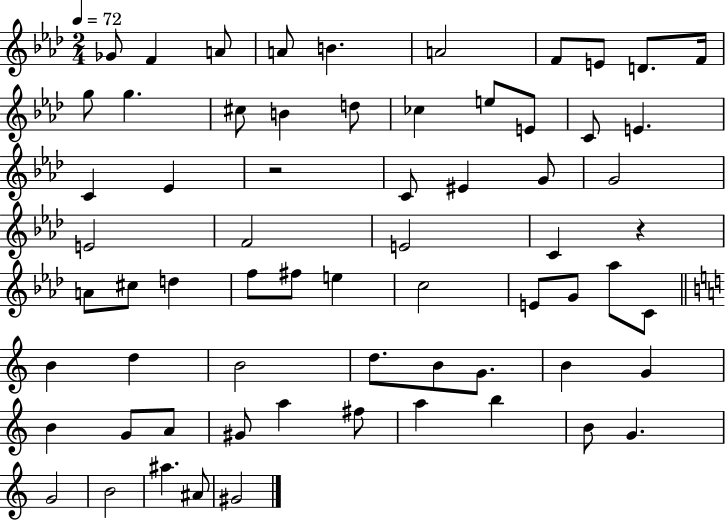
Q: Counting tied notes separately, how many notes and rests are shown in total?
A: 66